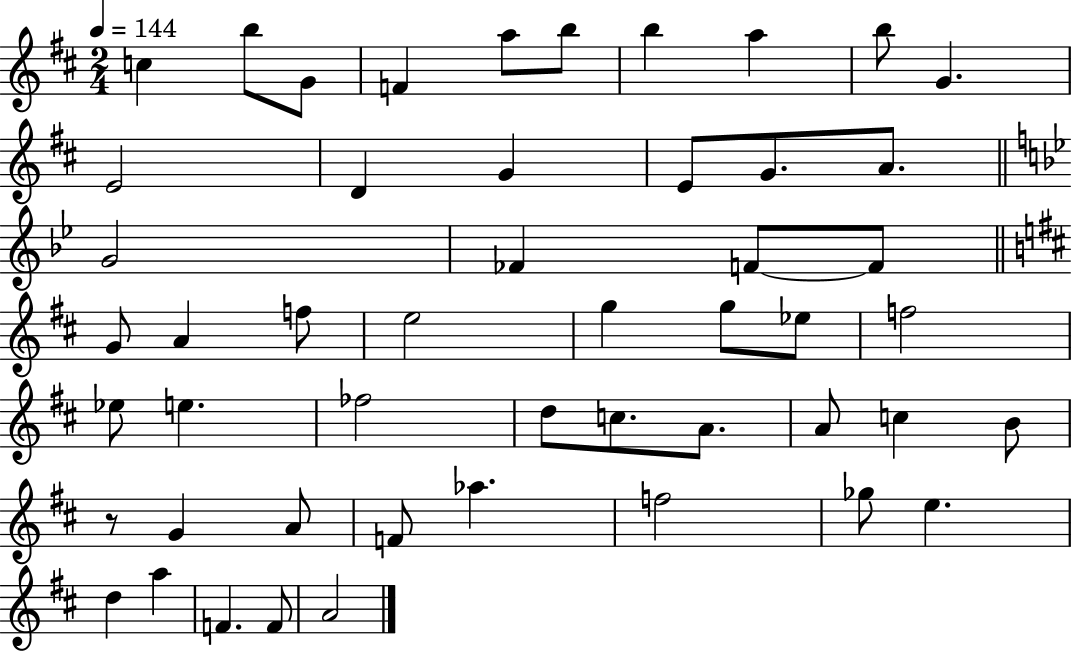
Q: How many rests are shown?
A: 1